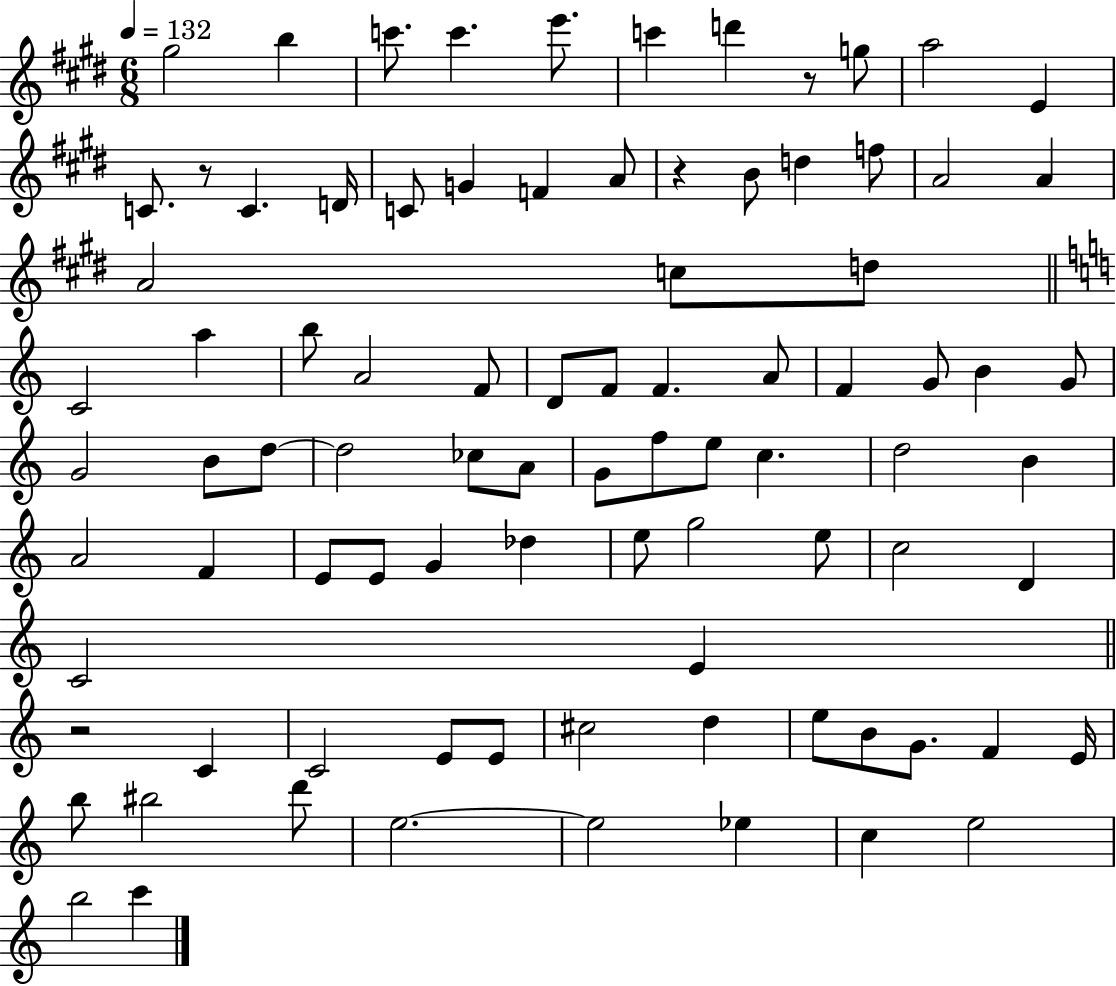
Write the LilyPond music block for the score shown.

{
  \clef treble
  \numericTimeSignature
  \time 6/8
  \key e \major
  \tempo 4 = 132
  gis''2 b''4 | c'''8. c'''4. e'''8. | c'''4 d'''4 r8 g''8 | a''2 e'4 | \break c'8. r8 c'4. d'16 | c'8 g'4 f'4 a'8 | r4 b'8 d''4 f''8 | a'2 a'4 | \break a'2 c''8 d''8 | \bar "||" \break \key c \major c'2 a''4 | b''8 a'2 f'8 | d'8 f'8 f'4. a'8 | f'4 g'8 b'4 g'8 | \break g'2 b'8 d''8~ | d''2 ces''8 a'8 | g'8 f''8 e''8 c''4. | d''2 b'4 | \break a'2 f'4 | e'8 e'8 g'4 des''4 | e''8 g''2 e''8 | c''2 d'4 | \break c'2 e'4 | \bar "||" \break \key c \major r2 c'4 | c'2 e'8 e'8 | cis''2 d''4 | e''8 b'8 g'8. f'4 e'16 | \break b''8 bis''2 d'''8 | e''2.~ | e''2 ees''4 | c''4 e''2 | \break b''2 c'''4 | \bar "|."
}